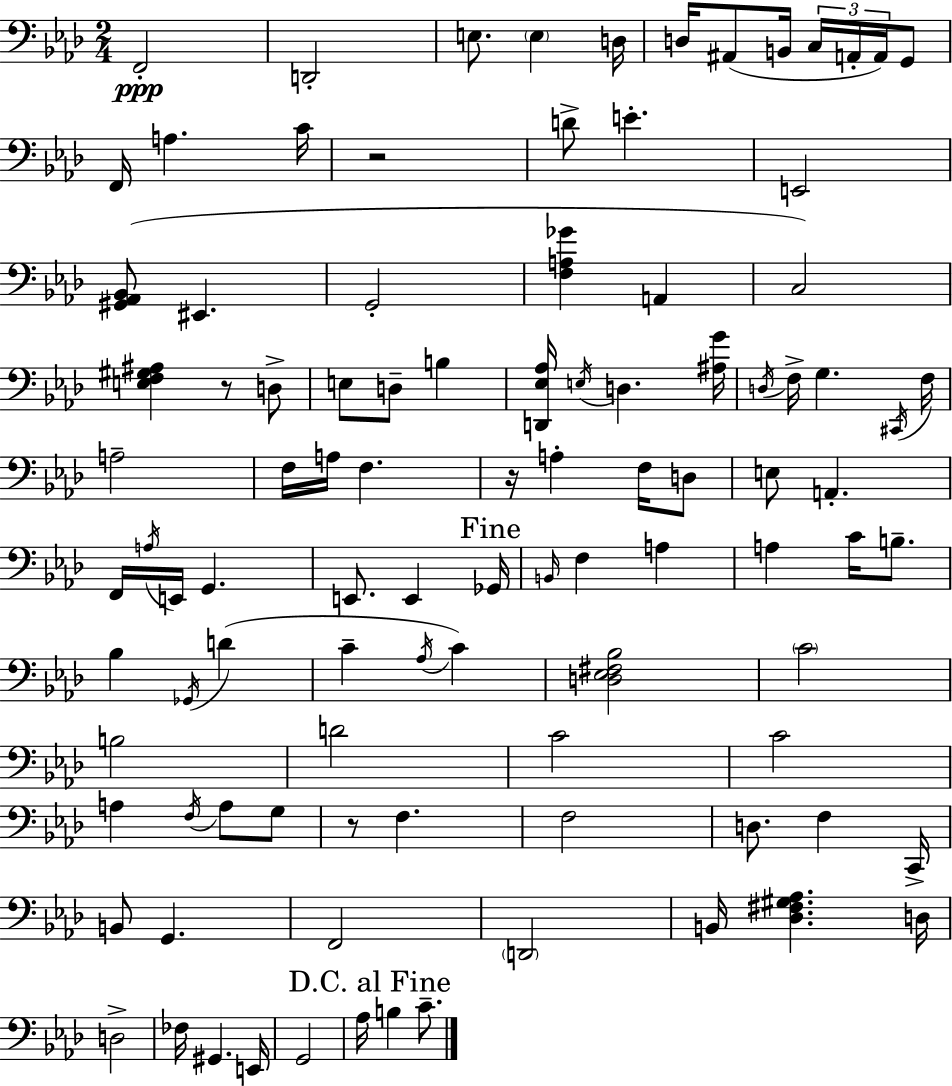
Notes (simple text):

F2/h D2/h E3/e. E3/q D3/s D3/s A#2/e B2/s 3(C3/s A2/s A2/s) G2/e F2/s A3/q. C4/s R/h D4/e E4/q. E2/h [G#2,Ab2,Bb2]/e E#2/q. G2/h [F3,A3,Gb4]/q A2/q C3/h [E3,F3,G#3,A#3]/q R/e D3/e E3/e D3/e B3/q [D2,Eb3,Ab3]/s {E3/s} D3/q. [A#3,G4]/s {D3/s} F3/s G3/q. {C#2/s} F3/s A3/h F3/s A3/s F3/q. R/s A3/q F3/s D3/e E3/e A2/q. F2/s {A3/s} E2/s G2/q. E2/e. E2/q Gb2/s {B2/s} F3/q A3/q A3/q C4/s B3/e. Bb3/q {Gb2/s} D4/q C4/q {Ab3/s} C4/q [D3,Eb3,F#3,Bb3]/h C4/h B3/h D4/h C4/h C4/h A3/q {F3/s} A3/e G3/e R/e F3/q. F3/h D3/e. F3/q C2/s B2/e G2/q. F2/h D2/h B2/s [Db3,F#3,G#3,Ab3]/q. D3/s D3/h Fb3/s G#2/q. E2/s G2/h Ab3/s B3/q C4/e.